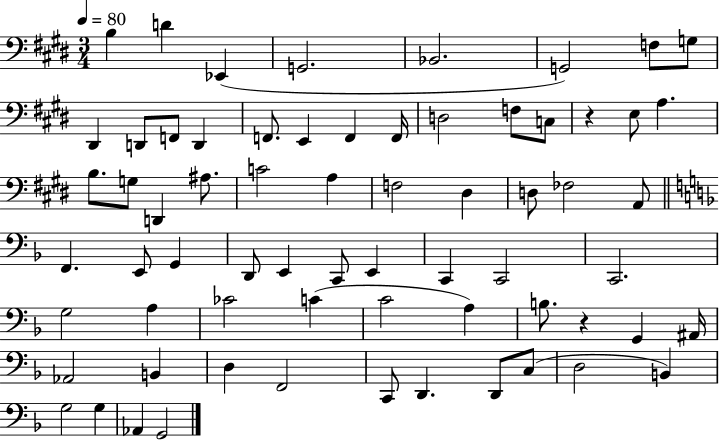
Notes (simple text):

B3/q D4/q Eb2/q G2/h. Bb2/h. G2/h F3/e G3/e D#2/q D2/e F2/e D2/q F2/e. E2/q F2/q F2/s D3/h F3/e C3/e R/q E3/e A3/q. B3/e. G3/e D2/q A#3/e. C4/h A3/q F3/h D#3/q D3/e Fb3/h A2/e F2/q. E2/e G2/q D2/e E2/q C2/e E2/q C2/q C2/h C2/h. G3/h A3/q Cb4/h C4/q C4/h A3/q B3/e. R/q G2/q A#2/s Ab2/h B2/q D3/q F2/h C2/e D2/q. D2/e C3/e D3/h B2/q G3/h G3/q Ab2/q G2/h